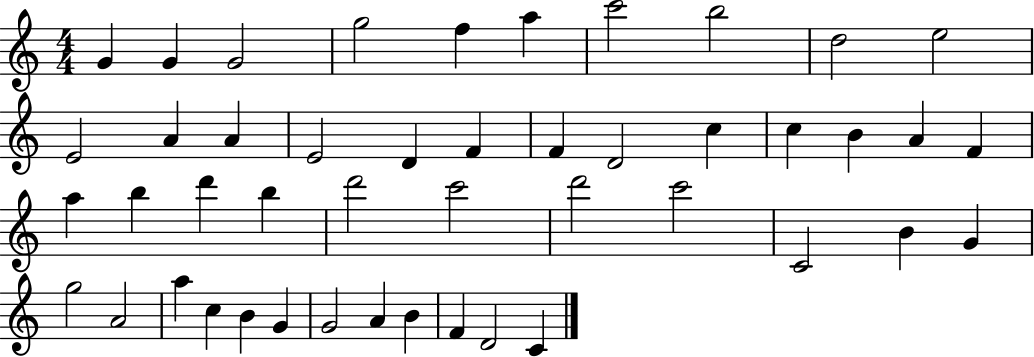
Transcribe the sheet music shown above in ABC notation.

X:1
T:
M:4/4
L:1/8
K:C
G2 G2 G4 | g4 f2 a2 | c'4 b4 | d4 e4 |
E4 A2 A2 | E4 D2 F2 | F2 D4 c2 | c2 B2 A2 F2 |
a2 b2 d'2 b2 | d'4 c'4 | d'4 c'4 | C4 B2 G2 |
g4 A4 | a2 c2 B2 G2 | G4 A2 B2 | F2 D4 C2 |]